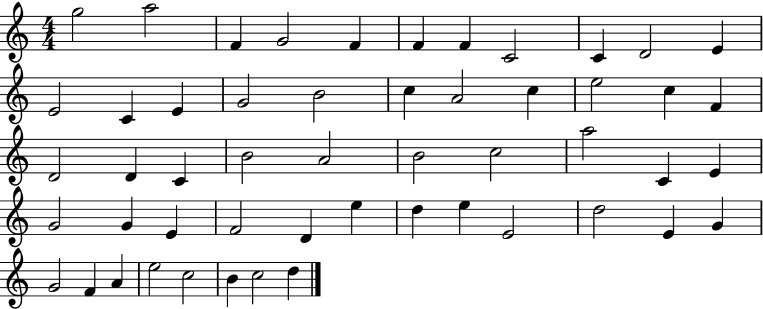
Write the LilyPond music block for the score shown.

{
  \clef treble
  \numericTimeSignature
  \time 4/4
  \key c \major
  g''2 a''2 | f'4 g'2 f'4 | f'4 f'4 c'2 | c'4 d'2 e'4 | \break e'2 c'4 e'4 | g'2 b'2 | c''4 a'2 c''4 | e''2 c''4 f'4 | \break d'2 d'4 c'4 | b'2 a'2 | b'2 c''2 | a''2 c'4 e'4 | \break g'2 g'4 e'4 | f'2 d'4 e''4 | d''4 e''4 e'2 | d''2 e'4 g'4 | \break g'2 f'4 a'4 | e''2 c''2 | b'4 c''2 d''4 | \bar "|."
}